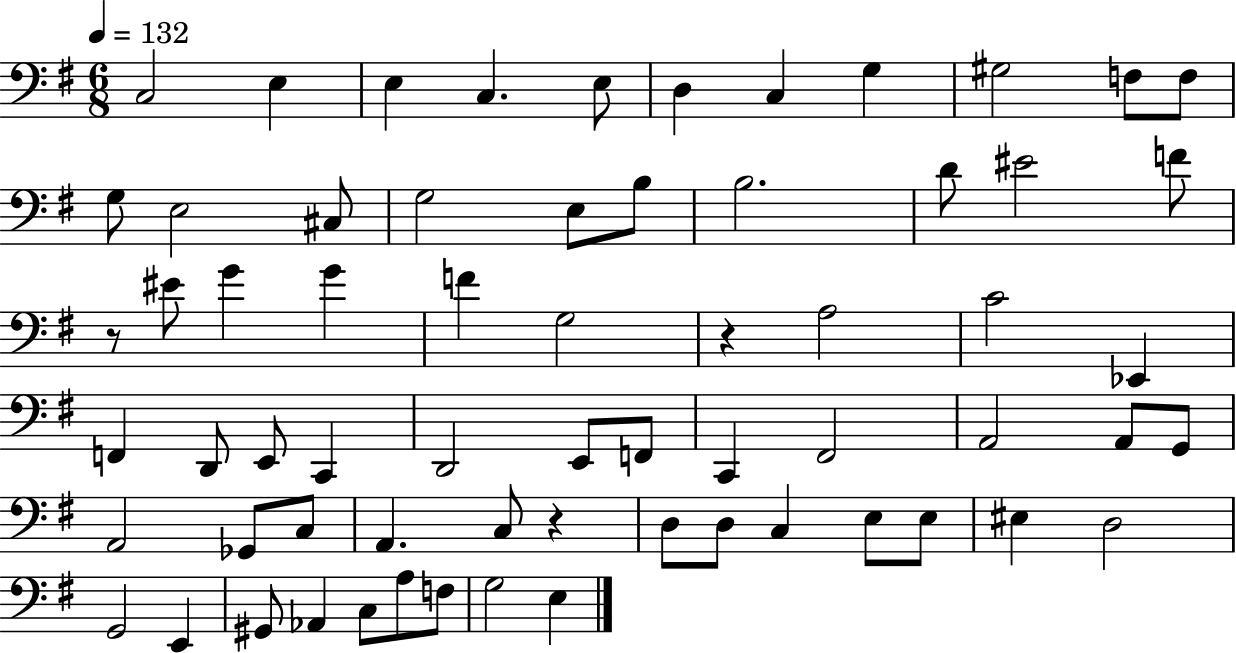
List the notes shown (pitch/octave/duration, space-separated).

C3/h E3/q E3/q C3/q. E3/e D3/q C3/q G3/q G#3/h F3/e F3/e G3/e E3/h C#3/e G3/h E3/e B3/e B3/h. D4/e E#4/h F4/e R/e E#4/e G4/q G4/q F4/q G3/h R/q A3/h C4/h Eb2/q F2/q D2/e E2/e C2/q D2/h E2/e F2/e C2/q F#2/h A2/h A2/e G2/e A2/h Gb2/e C3/e A2/q. C3/e R/q D3/e D3/e C3/q E3/e E3/e E#3/q D3/h G2/h E2/q G#2/e Ab2/q C3/e A3/e F3/e G3/h E3/q